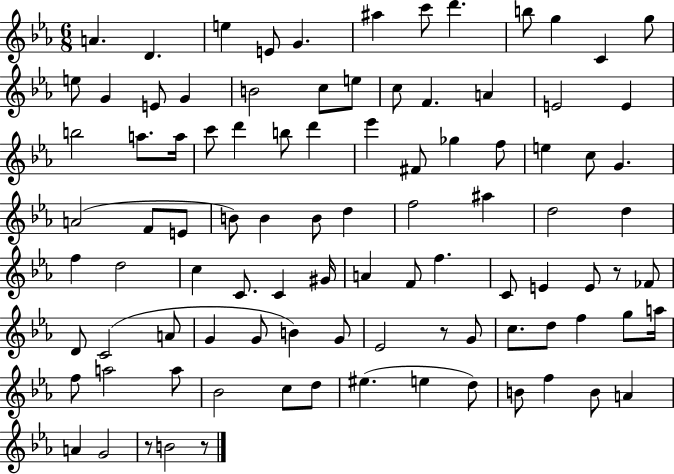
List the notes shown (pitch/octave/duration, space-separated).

A4/q. D4/q. E5/q E4/e G4/q. A#5/q C6/e D6/q. B5/e G5/q C4/q G5/e E5/e G4/q E4/e G4/q B4/h C5/e E5/e C5/e F4/q. A4/q E4/h E4/q B5/h A5/e. A5/s C6/e D6/q B5/e D6/q Eb6/q F#4/e Gb5/q F5/e E5/q C5/e G4/q. A4/h F4/e E4/e B4/e B4/q B4/e D5/q F5/h A#5/q D5/h D5/q F5/q D5/h C5/q C4/e. C4/q G#4/s A4/q F4/e F5/q. C4/e E4/q E4/e R/e Fb4/e D4/e C4/h A4/e G4/q G4/e B4/q G4/e Eb4/h R/e G4/e C5/e. D5/e F5/q G5/e A5/s F5/e A5/h A5/e Bb4/h C5/e D5/e E#5/q. E5/q D5/e B4/e F5/q B4/e A4/q A4/q G4/h R/e B4/h R/e